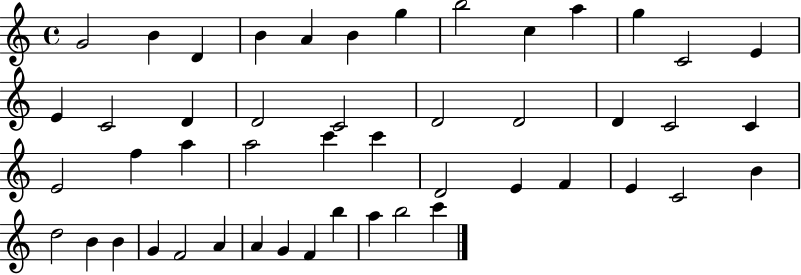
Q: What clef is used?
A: treble